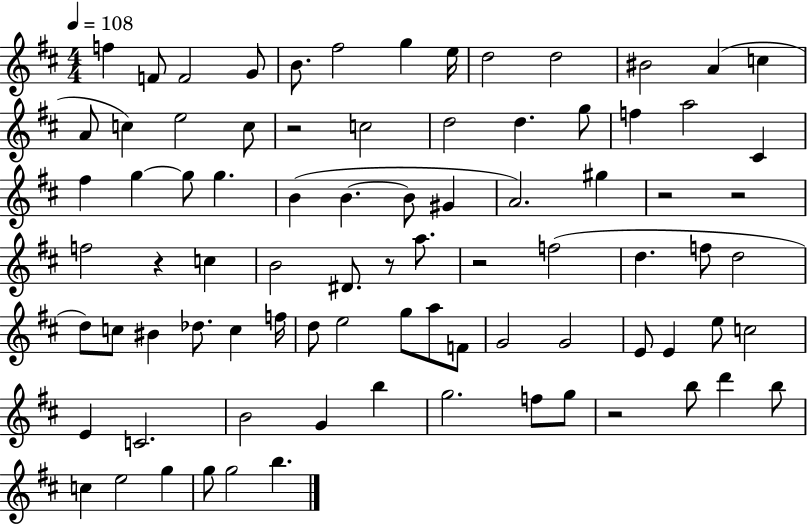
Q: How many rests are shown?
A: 7